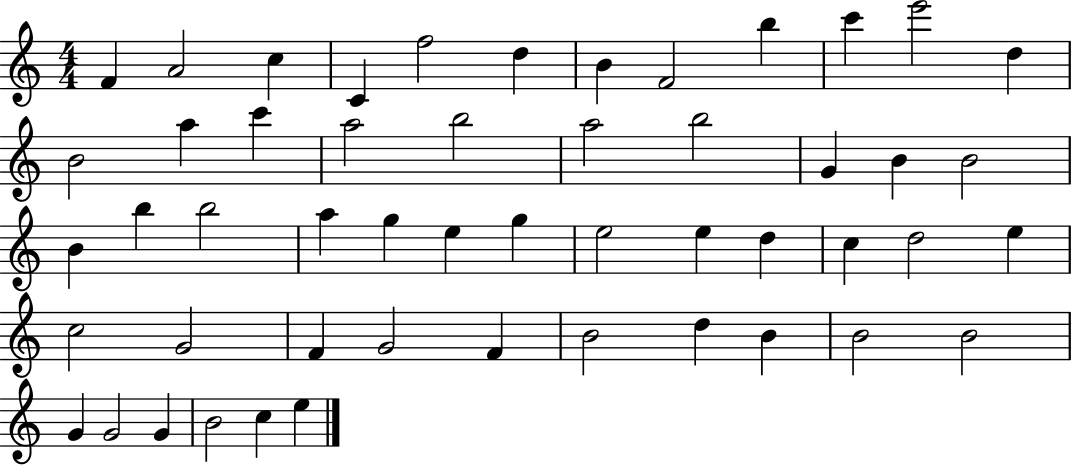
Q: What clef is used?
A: treble